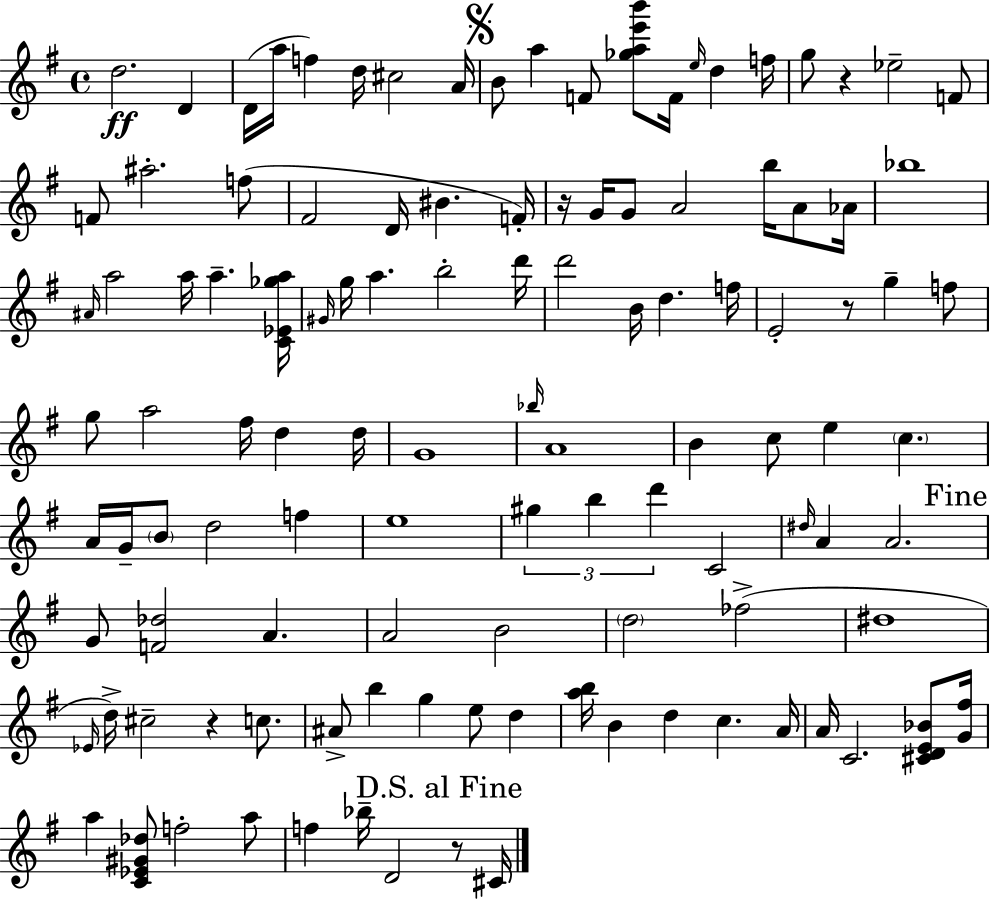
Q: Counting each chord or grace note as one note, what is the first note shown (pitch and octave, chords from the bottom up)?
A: D5